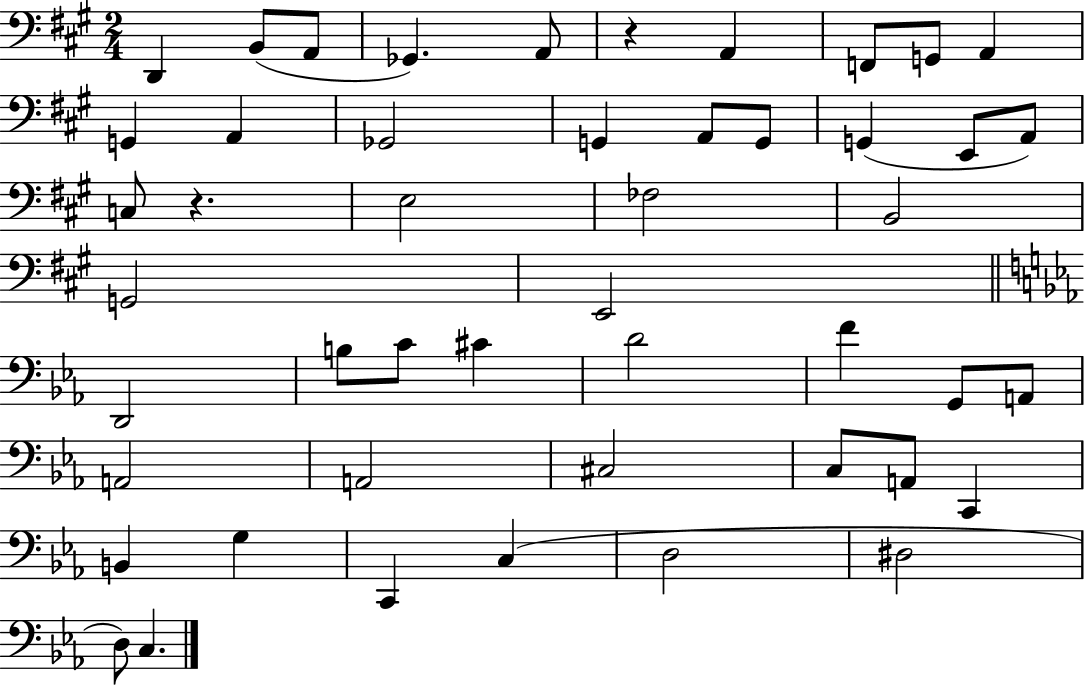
D2/q B2/e A2/e Gb2/q. A2/e R/q A2/q F2/e G2/e A2/q G2/q A2/q Gb2/h G2/q A2/e G2/e G2/q E2/e A2/e C3/e R/q. E3/h Fb3/h B2/h G2/h E2/h D2/h B3/e C4/e C#4/q D4/h F4/q G2/e A2/e A2/h A2/h C#3/h C3/e A2/e C2/q B2/q G3/q C2/q C3/q D3/h D#3/h D3/e C3/q.